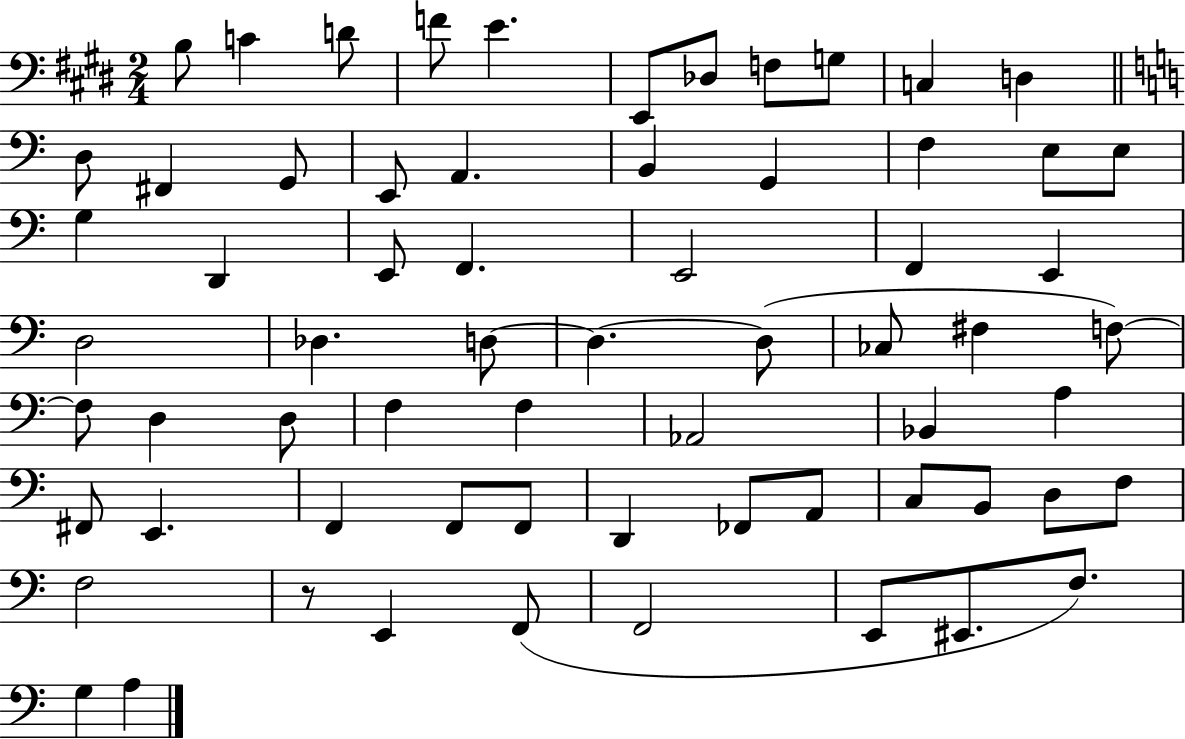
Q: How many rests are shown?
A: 1